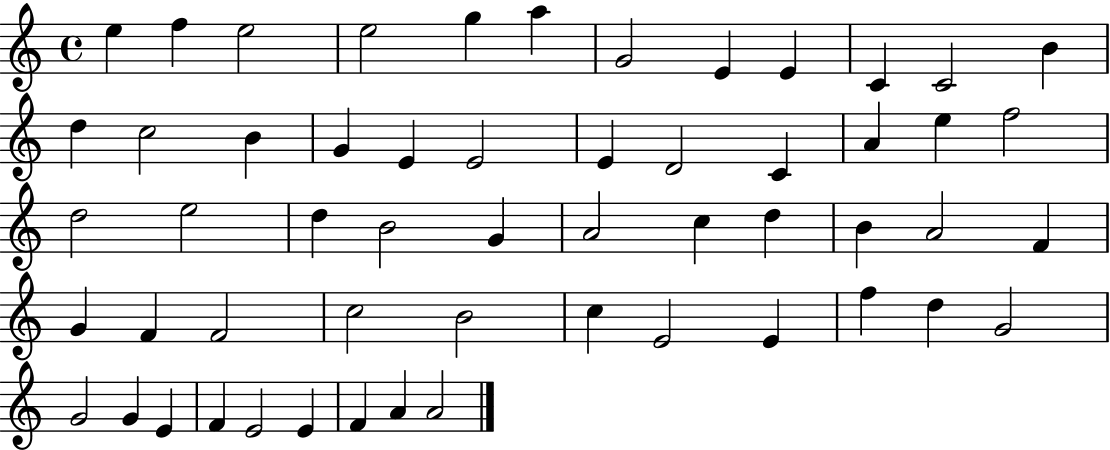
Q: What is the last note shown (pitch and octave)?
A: A4